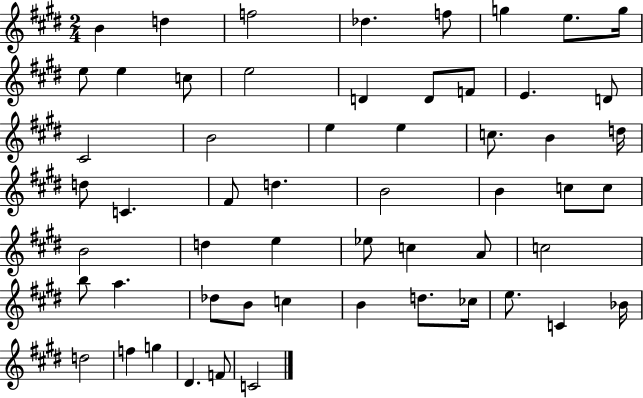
B4/q D5/q F5/h Db5/q. F5/e G5/q E5/e. G5/s E5/e E5/q C5/e E5/h D4/q D4/e F4/e E4/q. D4/e C#4/h B4/h E5/q E5/q C5/e. B4/q D5/s D5/e C4/q. F#4/e D5/q. B4/h B4/q C5/e C5/e B4/h D5/q E5/q Eb5/e C5/q A4/e C5/h B5/e A5/q. Db5/e B4/e C5/q B4/q D5/e. Cb5/s E5/e. C4/q Bb4/s D5/h F5/q G5/q D#4/q. F4/e C4/h